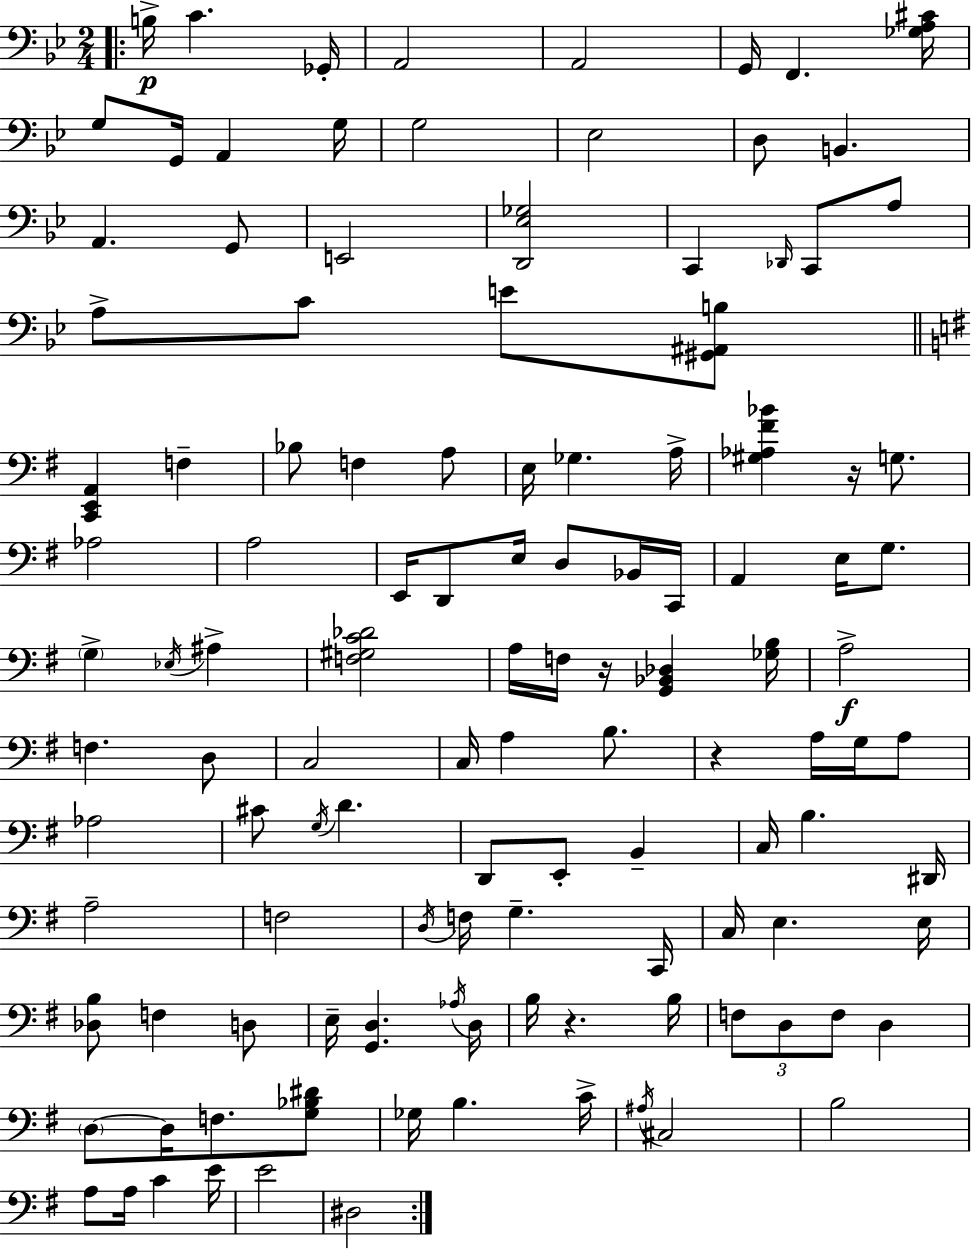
{
  \clef bass
  \numericTimeSignature
  \time 2/4
  \key g \minor
  \repeat volta 2 { \bar ".|:" b16->\p c'4. ges,16-. | a,2 | a,2 | g,16 f,4. <ges a cis'>16 | \break g8 g,16 a,4 g16 | g2 | ees2 | d8 b,4. | \break a,4. g,8 | e,2 | <d, ees ges>2 | c,4 \grace { des,16 } c,8 a8 | \break a8-> c'8 e'8 <gis, ais, b>8 | \bar "||" \break \key g \major <c, e, a,>4 f4-- | bes8 f4 a8 | e16 ges4. a16-> | <gis aes fis' bes'>4 r16 g8. | \break aes2 | a2 | e,16 d,8 e16 d8 bes,16 c,16 | a,4 e16 g8. | \break \parenthesize g4-> \acciaccatura { ees16 } ais4-> | <f gis c' des'>2 | a16 f16 r16 <g, bes, des>4 <ges b>16 | a2->\f | \break f4. d8 | c2 | c16 a4 b8. | r4 a16 g16 a8 | \break aes2 | cis'8 \acciaccatura { g16 } d'4. | d,8 e,8-. b,4-- | c16 b4. dis,16 | \break a2-- | f2 | \acciaccatura { d16 } f16 g4.-- c,16 | c16 e4. e16 | \break <des b>8 f4 d8 | e16-- <g, d>4. \acciaccatura { aes16 } d16 | b16 r4. b16 | \tuplet 3/2 { f8 d8 f8 } d4 | \break \parenthesize d8~ d16 f8. <g bes dis'>8 | ges16 b4. c'16-> | \acciaccatura { ais16 } cis2 | b2 | \break a8 a16 c'4 e'16 | e'2 | dis2 | }
}